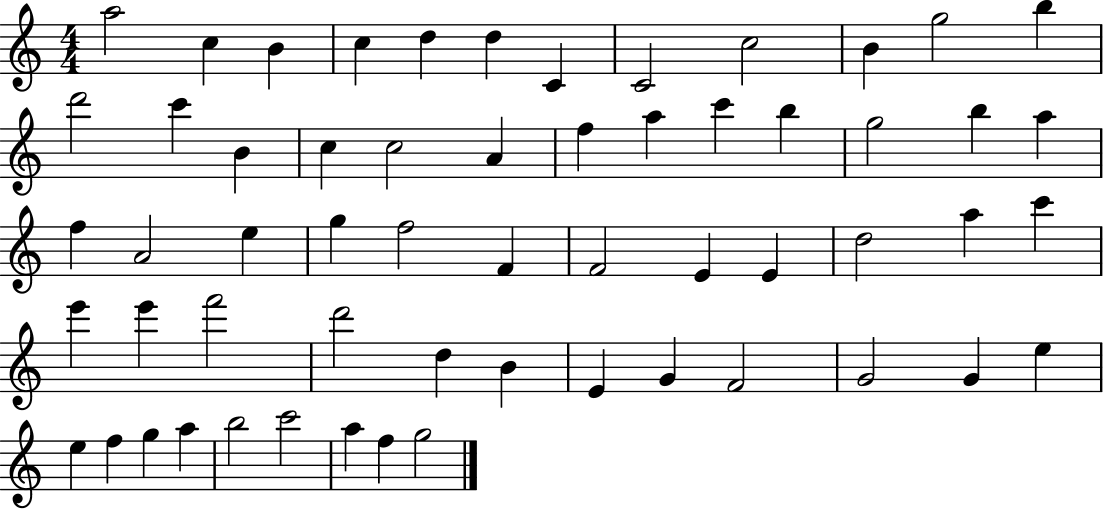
A5/h C5/q B4/q C5/q D5/q D5/q C4/q C4/h C5/h B4/q G5/h B5/q D6/h C6/q B4/q C5/q C5/h A4/q F5/q A5/q C6/q B5/q G5/h B5/q A5/q F5/q A4/h E5/q G5/q F5/h F4/q F4/h E4/q E4/q D5/h A5/q C6/q E6/q E6/q F6/h D6/h D5/q B4/q E4/q G4/q F4/h G4/h G4/q E5/q E5/q F5/q G5/q A5/q B5/h C6/h A5/q F5/q G5/h